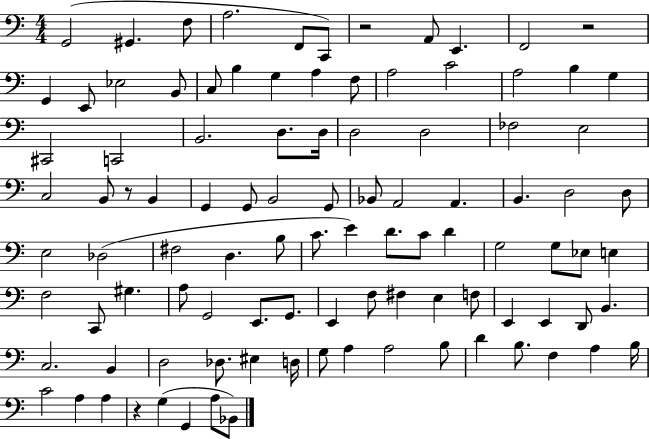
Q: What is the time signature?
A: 4/4